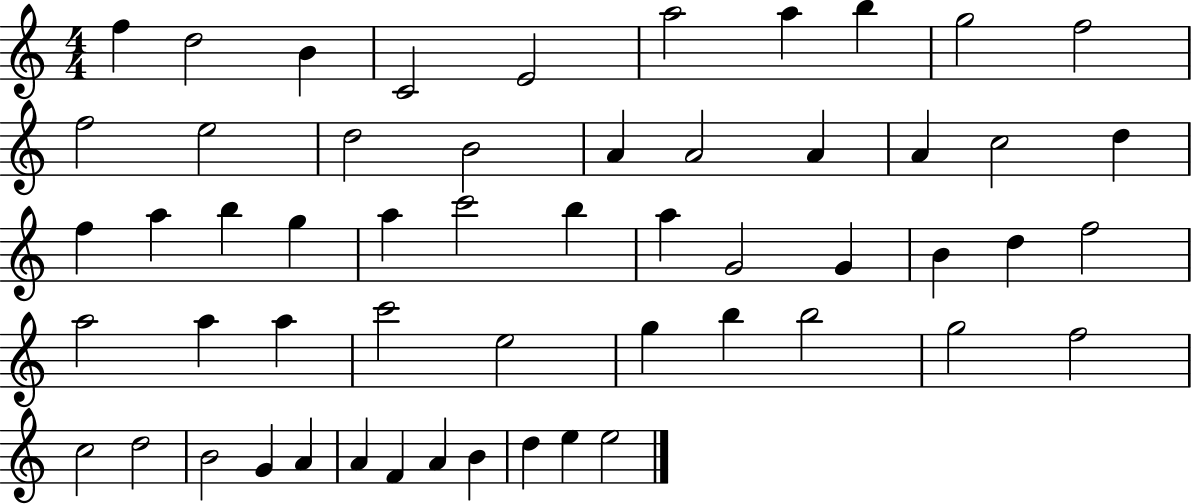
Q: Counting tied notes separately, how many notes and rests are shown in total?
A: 55